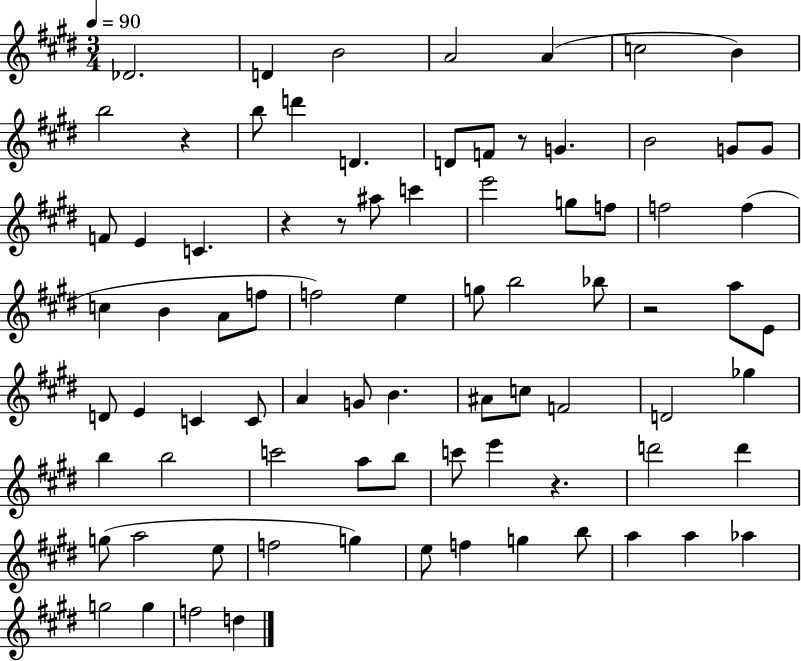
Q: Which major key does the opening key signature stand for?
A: E major